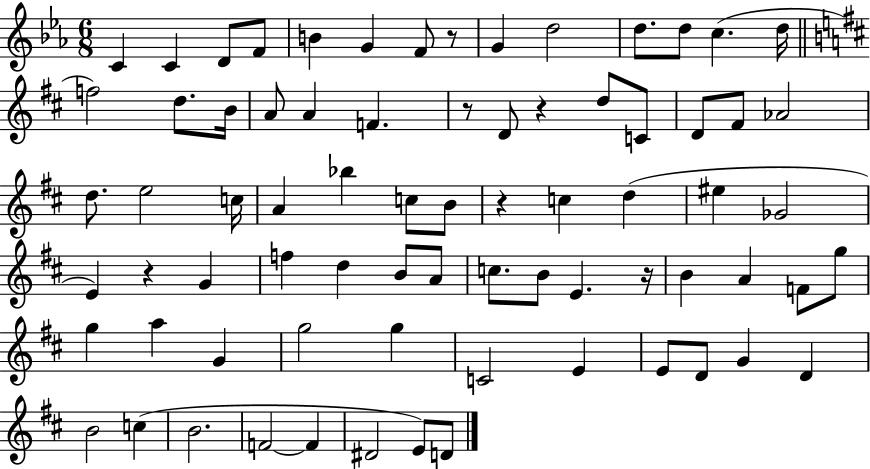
{
  \clef treble
  \numericTimeSignature
  \time 6/8
  \key ees \major
  c'4 c'4 d'8 f'8 | b'4 g'4 f'8 r8 | g'4 d''2 | d''8. d''8 c''4.( d''16 | \break \bar "||" \break \key b \minor f''2) d''8. b'16 | a'8 a'4 f'4. | r8 d'8 r4 d''8 c'8 | d'8 fis'8 aes'2 | \break d''8. e''2 c''16 | a'4 bes''4 c''8 b'8 | r4 c''4 d''4( | eis''4 ges'2 | \break e'4) r4 g'4 | f''4 d''4 b'8 a'8 | c''8. b'8 e'4. r16 | b'4 a'4 f'8 g''8 | \break g''4 a''4 g'4 | g''2 g''4 | c'2 e'4 | e'8 d'8 g'4 d'4 | \break b'2 c''4( | b'2. | f'2~ f'4 | dis'2 e'8) d'8 | \break \bar "|."
}